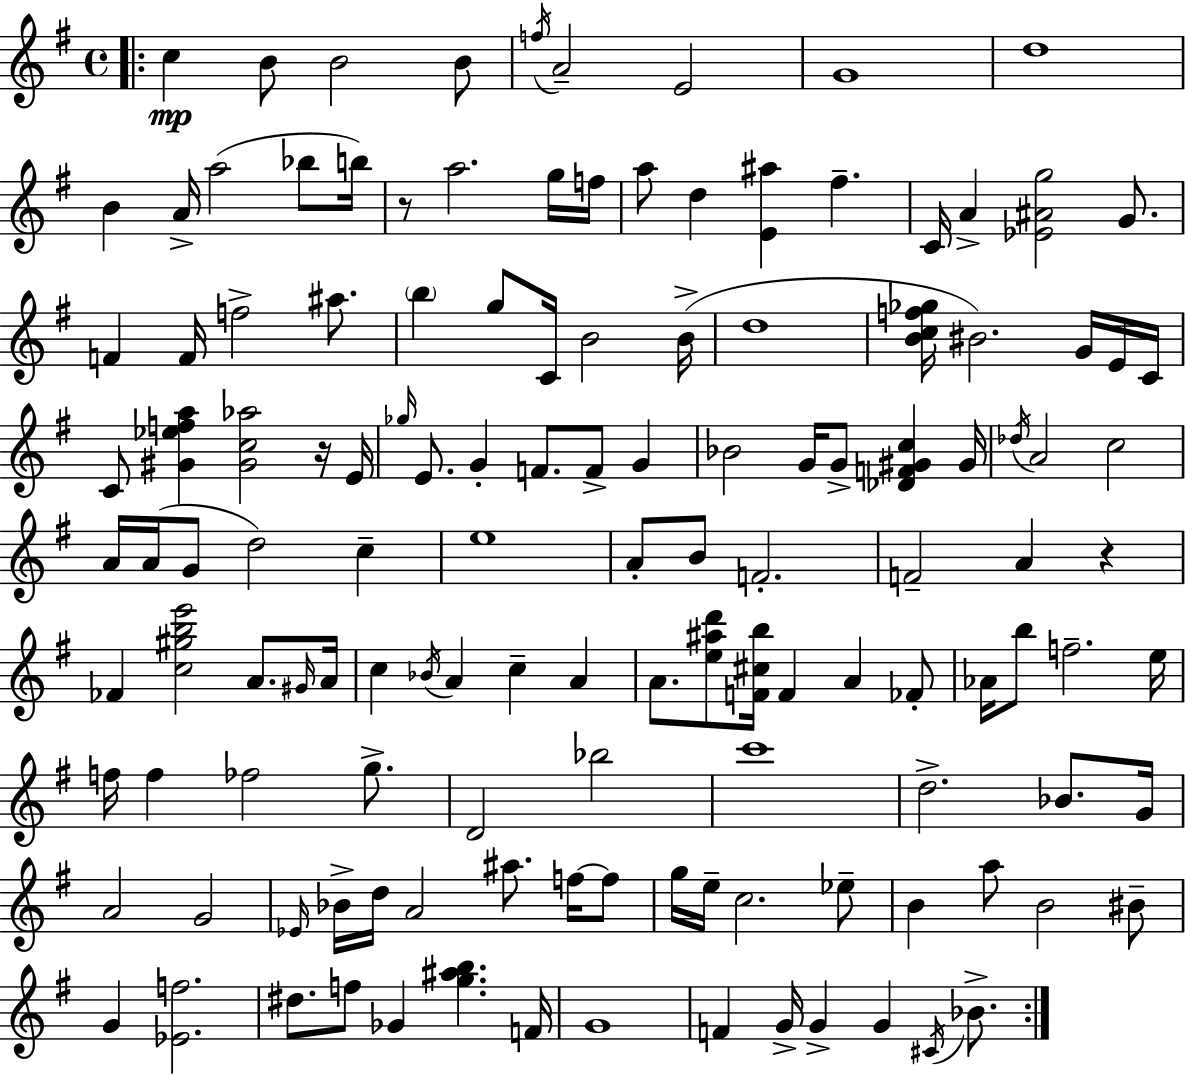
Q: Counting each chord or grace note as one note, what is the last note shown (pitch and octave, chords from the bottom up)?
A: Bb4